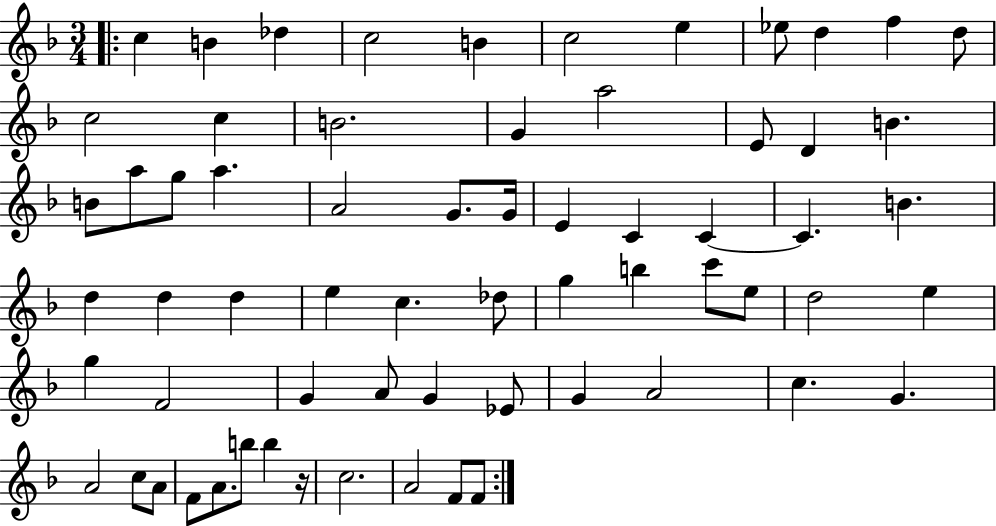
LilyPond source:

{
  \clef treble
  \numericTimeSignature
  \time 3/4
  \key f \major
  \repeat volta 2 { \bar ".|:" c''4 b'4 des''4 | c''2 b'4 | c''2 e''4 | ees''8 d''4 f''4 d''8 | \break c''2 c''4 | b'2. | g'4 a''2 | e'8 d'4 b'4. | \break b'8 a''8 g''8 a''4. | a'2 g'8. g'16 | e'4 c'4 c'4~ | c'4. b'4. | \break d''4 d''4 d''4 | e''4 c''4. des''8 | g''4 b''4 c'''8 e''8 | d''2 e''4 | \break g''4 f'2 | g'4 a'8 g'4 ees'8 | g'4 a'2 | c''4. g'4. | \break a'2 c''8 a'8 | f'8 a'8. b''8 b''4 r16 | c''2. | a'2 f'8 f'8 | \break }
}